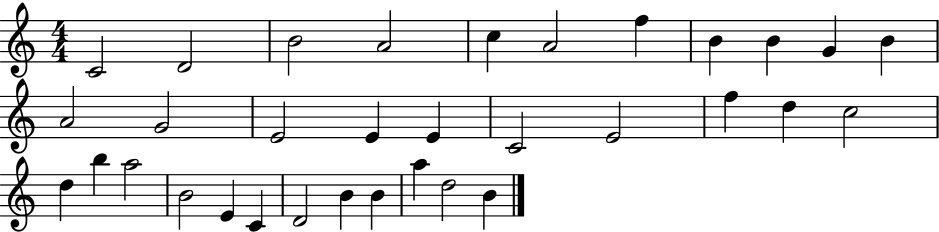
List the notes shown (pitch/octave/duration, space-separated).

C4/h D4/h B4/h A4/h C5/q A4/h F5/q B4/q B4/q G4/q B4/q A4/h G4/h E4/h E4/q E4/q C4/h E4/h F5/q D5/q C5/h D5/q B5/q A5/h B4/h E4/q C4/q D4/h B4/q B4/q A5/q D5/h B4/q